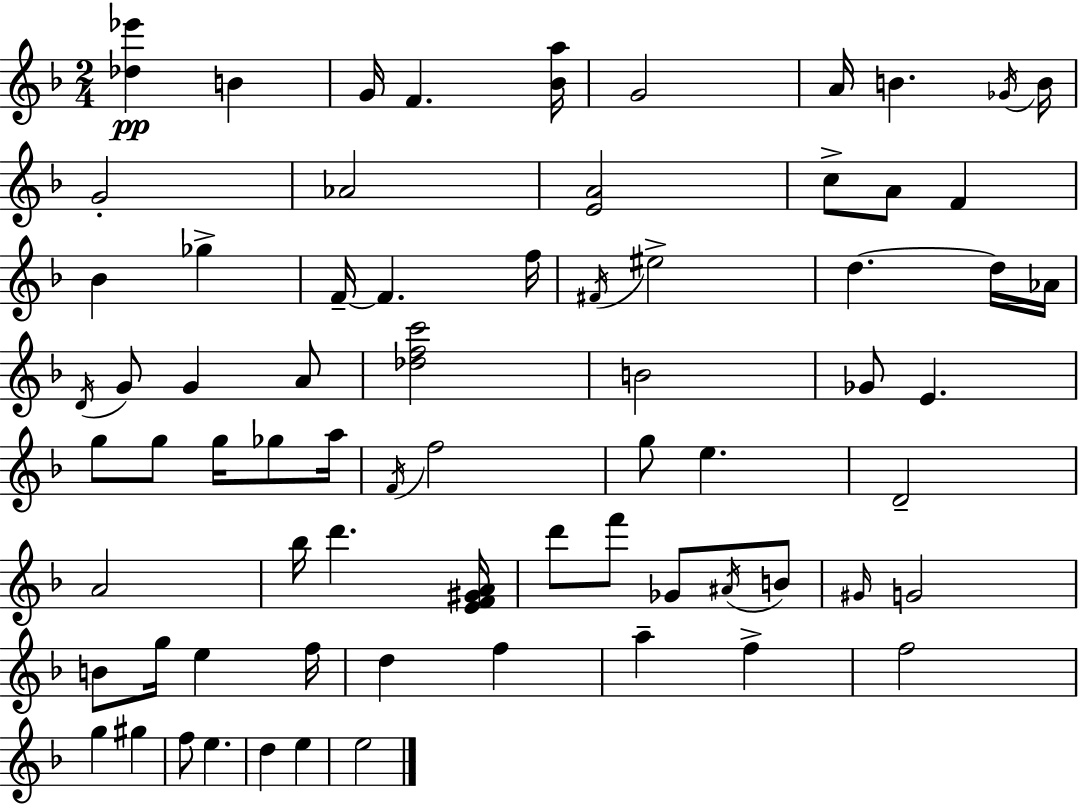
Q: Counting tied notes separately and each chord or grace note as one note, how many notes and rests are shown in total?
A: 71